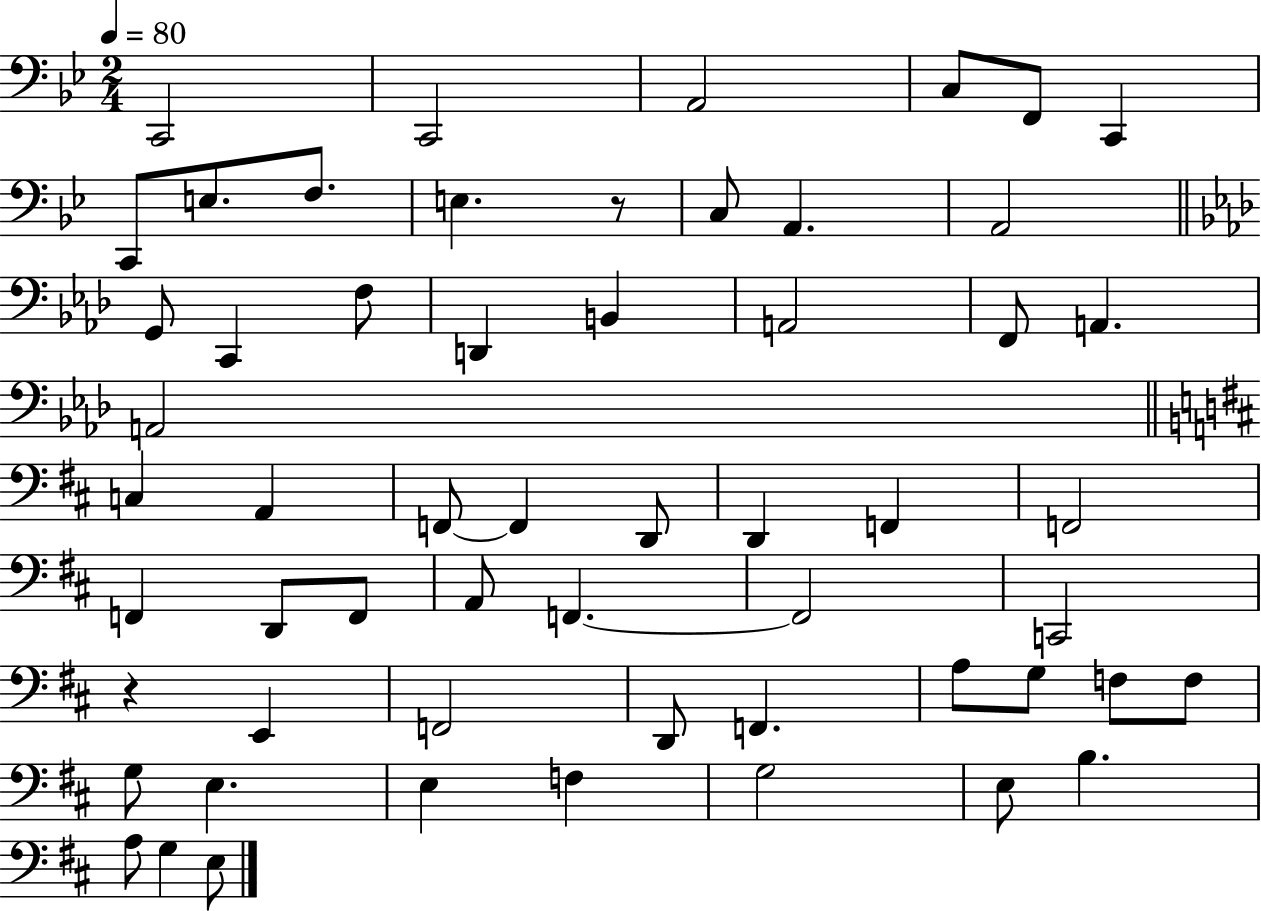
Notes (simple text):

C2/h C2/h A2/h C3/e F2/e C2/q C2/e E3/e. F3/e. E3/q. R/e C3/e A2/q. A2/h G2/e C2/q F3/e D2/q B2/q A2/h F2/e A2/q. A2/h C3/q A2/q F2/e F2/q D2/e D2/q F2/q F2/h F2/q D2/e F2/e A2/e F2/q. F2/h C2/h R/q E2/q F2/h D2/e F2/q. A3/e G3/e F3/e F3/e G3/e E3/q. E3/q F3/q G3/h E3/e B3/q. A3/e G3/q E3/e